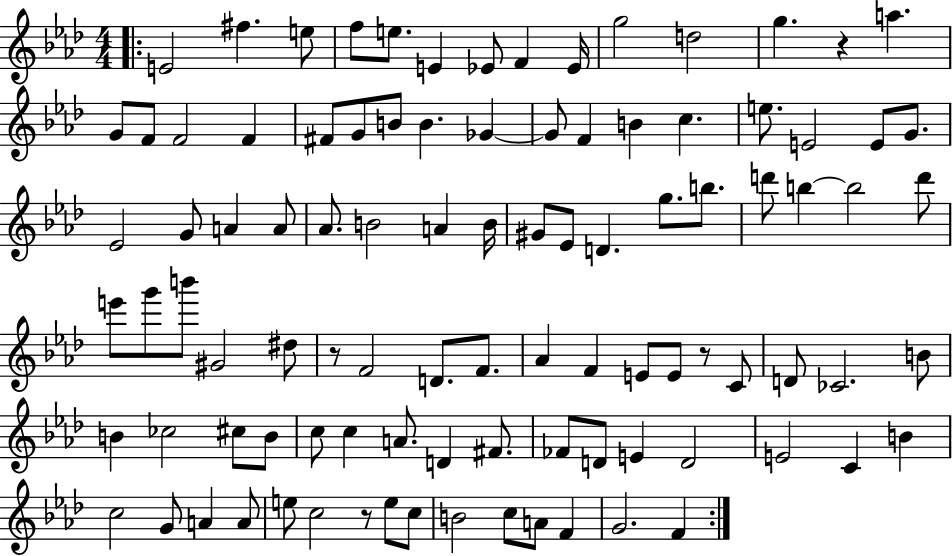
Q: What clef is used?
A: treble